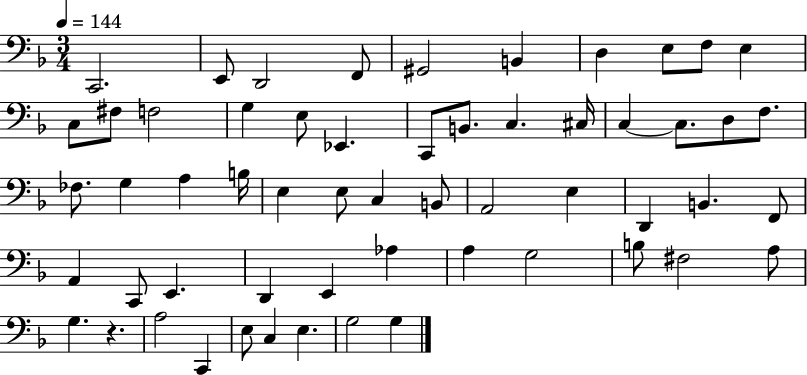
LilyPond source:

{
  \clef bass
  \numericTimeSignature
  \time 3/4
  \key f \major
  \tempo 4 = 144
  c,2. | e,8 d,2 f,8 | gis,2 b,4 | d4 e8 f8 e4 | \break c8 fis8 f2 | g4 e8 ees,4. | c,8 b,8. c4. cis16 | c4~ c8. d8 f8. | \break fes8. g4 a4 b16 | e4 e8 c4 b,8 | a,2 e4 | d,4 b,4. f,8 | \break a,4 c,8 e,4. | d,4 e,4 aes4 | a4 g2 | b8 fis2 a8 | \break g4. r4. | a2 c,4 | e8 c4 e4. | g2 g4 | \break \bar "|."
}